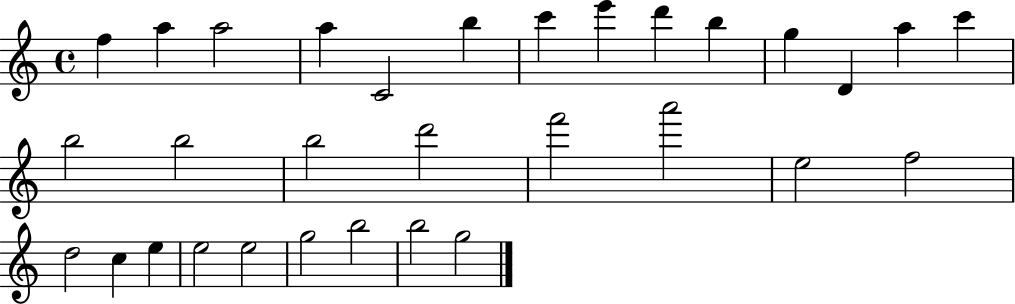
{
  \clef treble
  \time 4/4
  \defaultTimeSignature
  \key c \major
  f''4 a''4 a''2 | a''4 c'2 b''4 | c'''4 e'''4 d'''4 b''4 | g''4 d'4 a''4 c'''4 | \break b''2 b''2 | b''2 d'''2 | f'''2 a'''2 | e''2 f''2 | \break d''2 c''4 e''4 | e''2 e''2 | g''2 b''2 | b''2 g''2 | \break \bar "|."
}